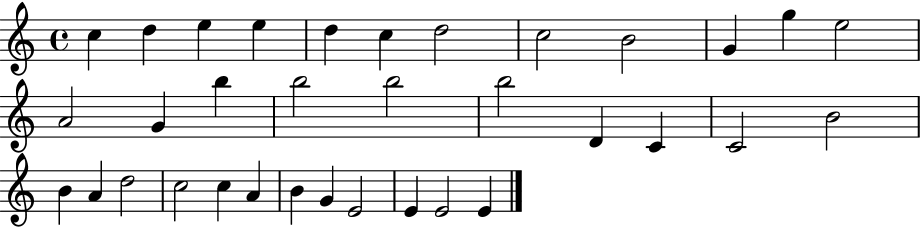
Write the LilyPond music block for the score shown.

{
  \clef treble
  \time 4/4
  \defaultTimeSignature
  \key c \major
  c''4 d''4 e''4 e''4 | d''4 c''4 d''2 | c''2 b'2 | g'4 g''4 e''2 | \break a'2 g'4 b''4 | b''2 b''2 | b''2 d'4 c'4 | c'2 b'2 | \break b'4 a'4 d''2 | c''2 c''4 a'4 | b'4 g'4 e'2 | e'4 e'2 e'4 | \break \bar "|."
}